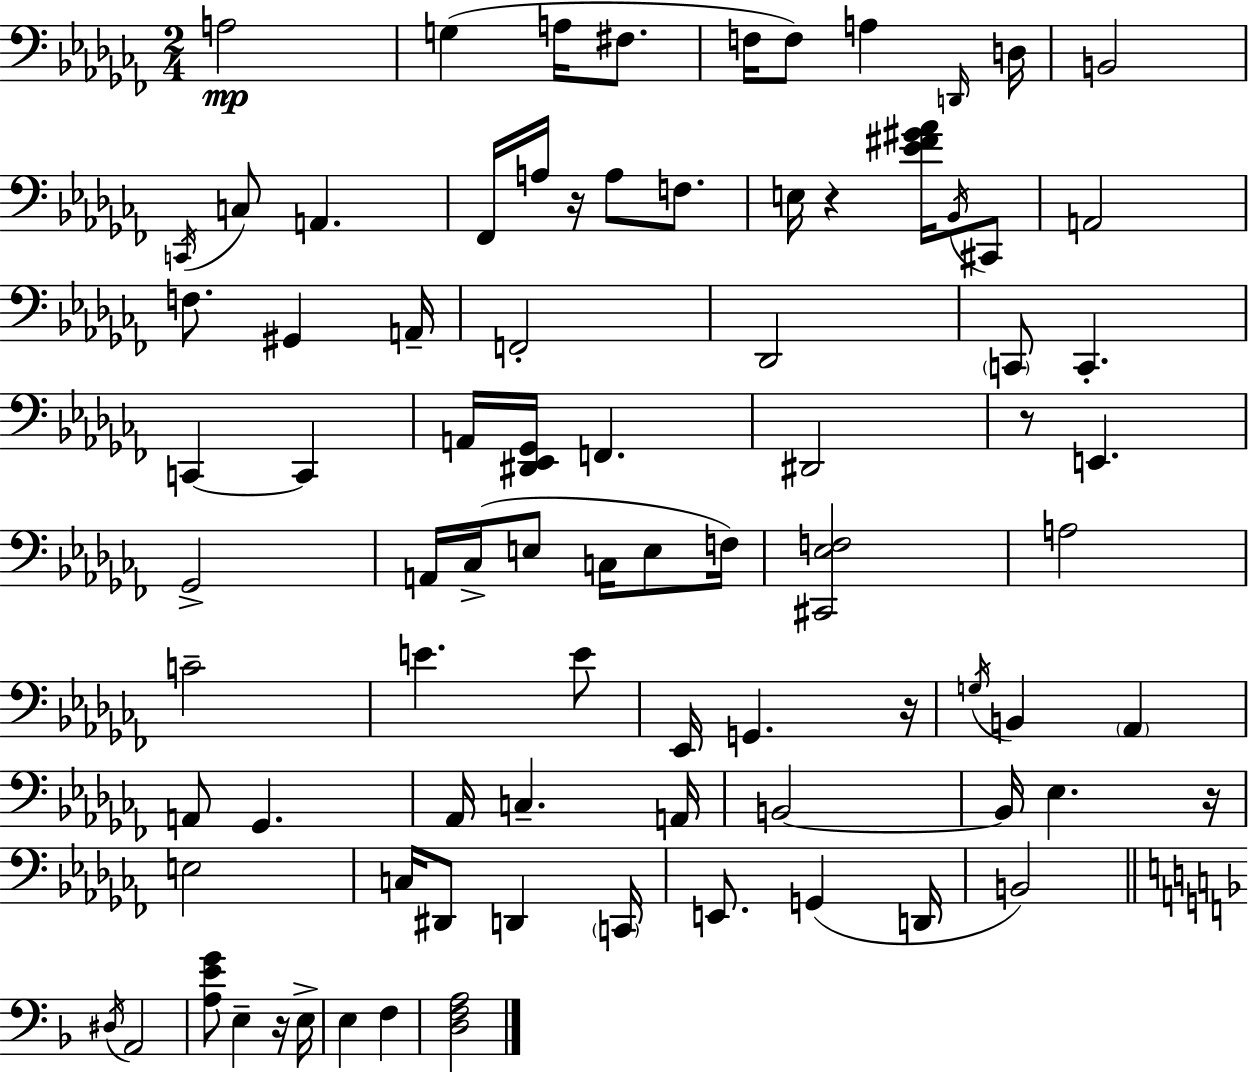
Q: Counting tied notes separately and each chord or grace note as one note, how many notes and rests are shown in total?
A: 84